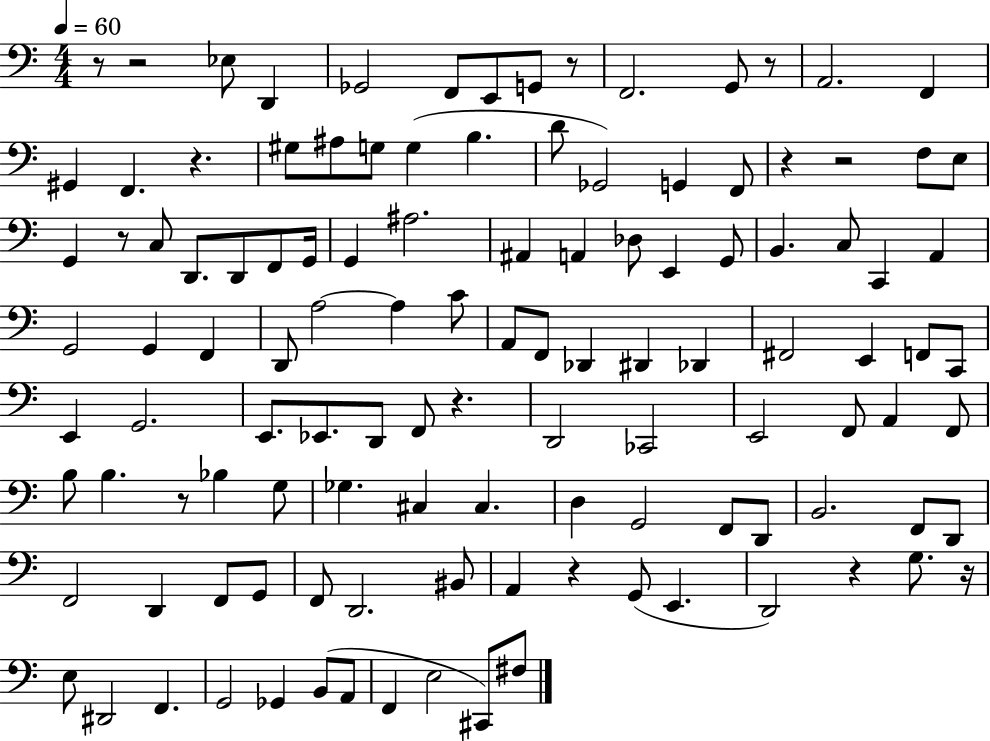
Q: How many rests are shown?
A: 13